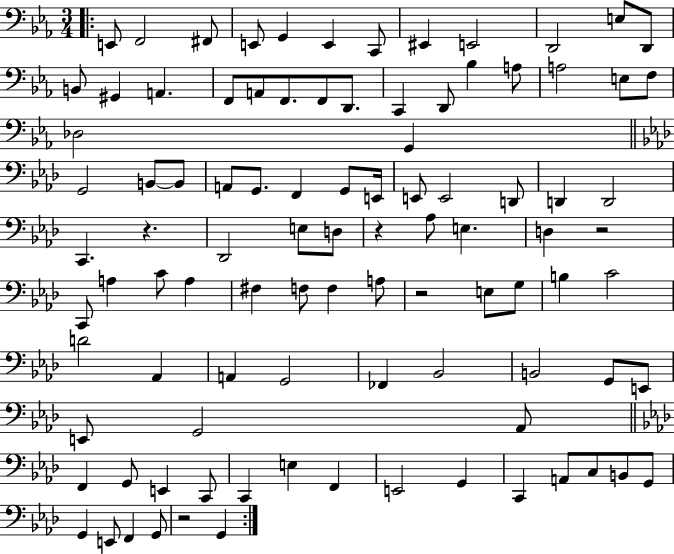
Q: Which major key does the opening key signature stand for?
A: Eb major